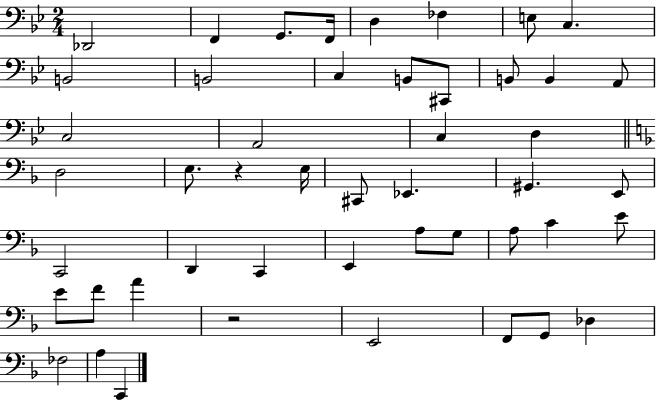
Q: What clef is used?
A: bass